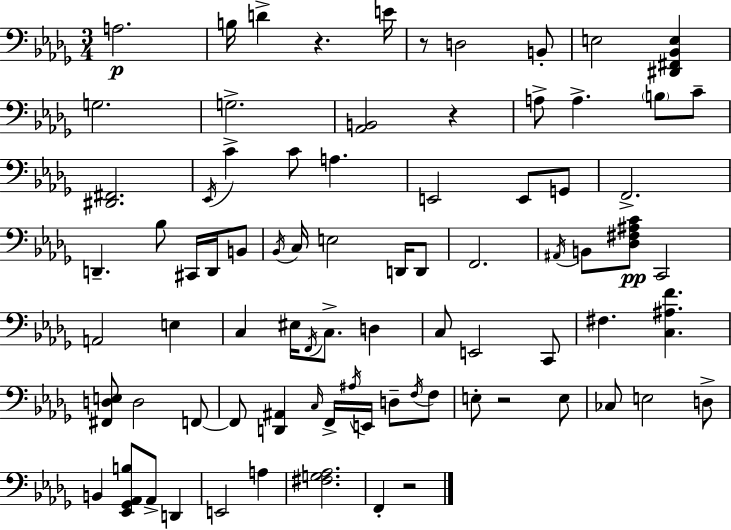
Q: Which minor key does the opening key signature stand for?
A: Bb minor